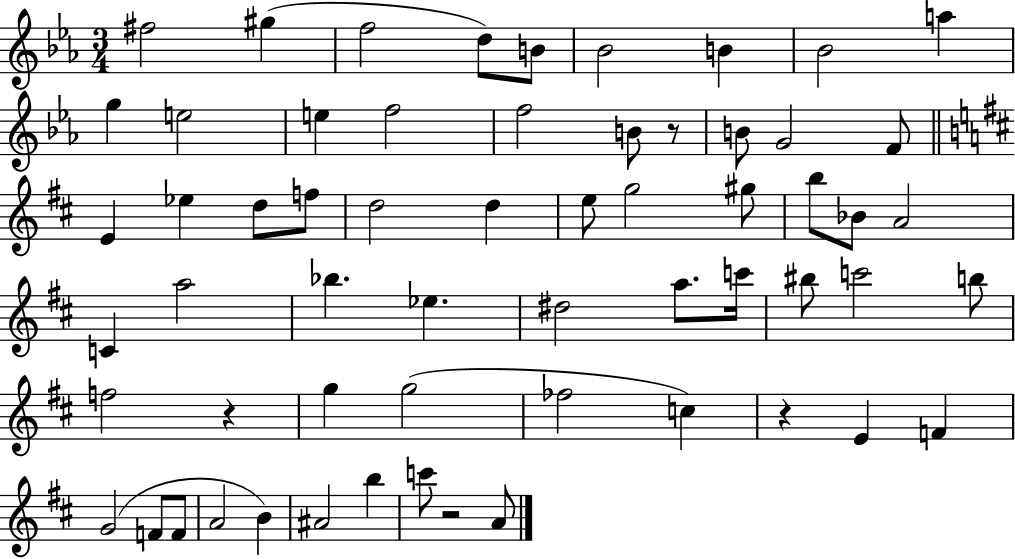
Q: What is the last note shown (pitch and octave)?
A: A4